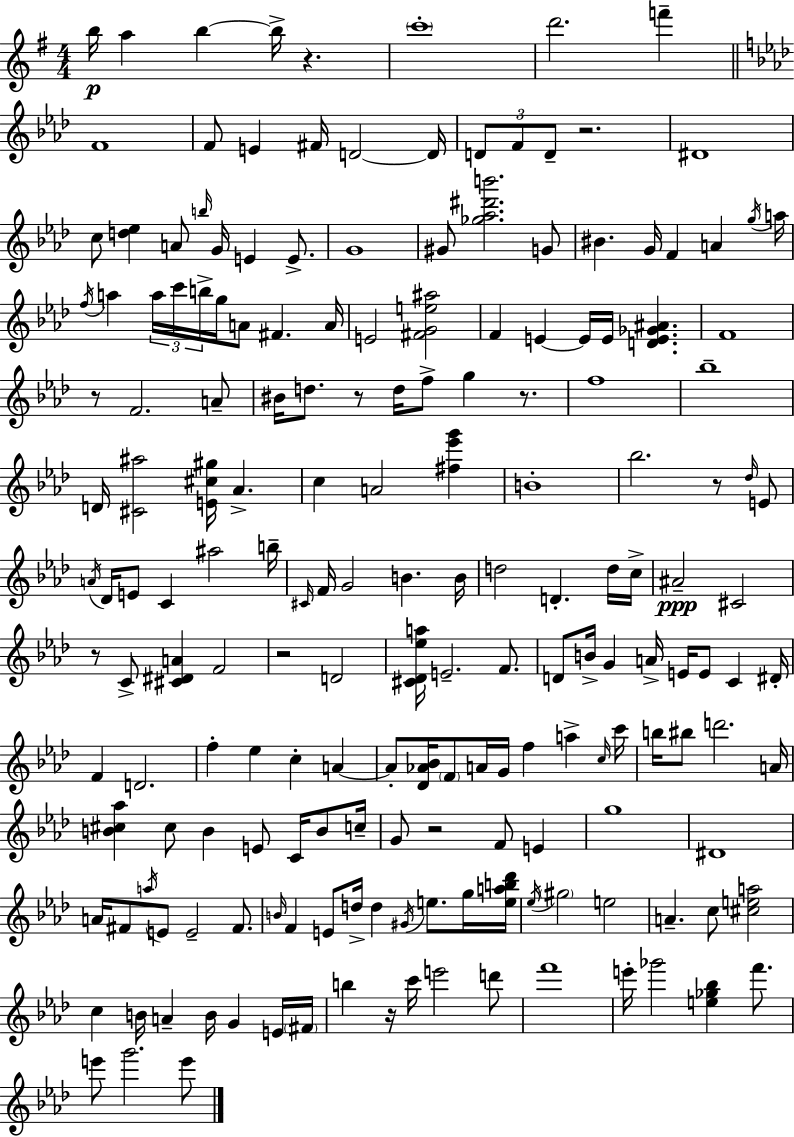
{
  \clef treble
  \numericTimeSignature
  \time 4/4
  \key e \minor
  b''16\p a''4 b''4~ b''16-> r4. | \parenthesize c'''1-. | d'''2. f'''4-- | \bar "||" \break \key aes \major f'1 | f'8 e'4 fis'16 d'2~ d'16 | \tuplet 3/2 { d'8 f'8 d'8-- } r2. | dis'1 | \break c''8 <d'' ees''>4 a'8 \grace { b''16 } g'16 e'4 e'8.-> | g'1 | gis'8 <ges'' aes'' dis''' b'''>2. g'8 | bis'4. g'16 f'4 a'4 \acciaccatura { g''16 } a''16 | \break \acciaccatura { f''16 } a''4 \tuplet 3/2 { a''16 c'''16 b''16-> } g''16 a'8 fis'4. a'16 | e'2 <fis' g' e'' ais''>2 | f'4 e'4~ e'16 e'16 <d' e' ges' ais'>4. | f'1 | \break r8 f'2. a'8-- | bis'16 d''8. r8 d''16 f''8-> g''4 r8. | f''1 | bes''1-- | \break d'16 <cis' ais''>2 <e' cis'' gis''>16 aes'4.-> | c''4 a'2 <fis'' ees''' g'''>4 | b'1-. | bes''2. r8 \grace { des''16 } e'8 | \break \acciaccatura { a'16 } des'16 e'8 c'4 ais''2 b''16-- | \grace { cis'16 } f'16 g'2 b'4. b'16 | d''2 d'4.-. d''16 c''16-> | ais'2--\ppp cis'2 | \break r8 c'8-> <cis' dis' a'>4 f'2 | r2 d'2 | <cis' des' ees'' a''>16 e'2.-- f'8. | d'8 b'16-> g'4 a'16-> e'16 e'8 c'4 dis'16-. | \break f'4 d'2. | f''4-. ees''4 c''4-. a'4~ | a'8-. <des' aes' bes'>16 \parenthesize f'8 a'16 g'16 f''4 a''4-> \grace { c''16 } c'''16 | b''16 bis''8 d'''2. a'16 | \break <b' cis'' aes''>4 cis''8 b'4 e'8 c'16 b'8 c''16-- | g'8 r2 f'8 e'4 | g''1 | dis'1 | \break a'16 fis'8 \acciaccatura { a''16 } e'8 e'2-- fis'8. | \grace { b'16 } f'4 e'8 d''16-> d''4 \acciaccatura { gis'16 } e''8. g''16 <e'' a'' b'' des'''>16 | \acciaccatura { ees''16 } \parenthesize gis''2 e''2 | a'4.-- c''8 <cis'' e'' a''>2 | \break c''4 b'16 a'4-- b'16 g'4 e'16 \parenthesize fis'16 | b''4 r16 c'''16 e'''2 d'''8 | f'''1 | e'''16-. ges'''2 <e'' ges'' bes''>4 f'''8. | \break e'''8 g'''2. e'''8 | \bar "|."
}